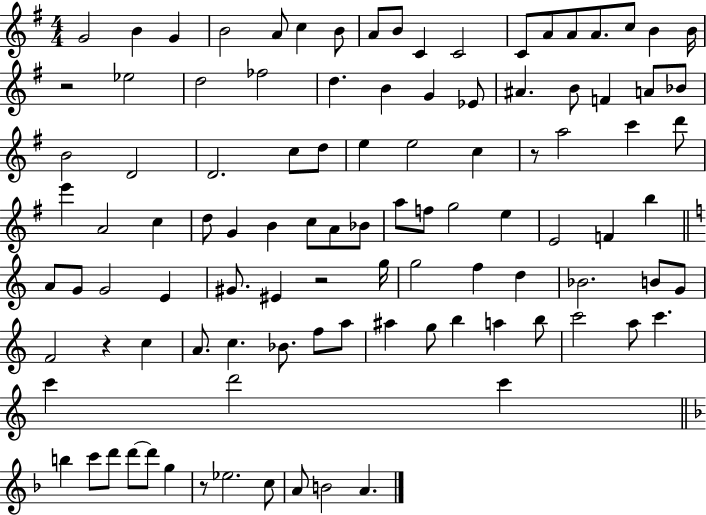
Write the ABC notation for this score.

X:1
T:
M:4/4
L:1/8
K:G
G4 B2 G2 | B4 A c2 B | A B C2 C4 | C A A A3/2 c B2 B/2 |
z4 _e4 | d4 _f4 | d3 B2 G2 _E | ^A3 B =F2 =A _B |
B4 D4 | D6 c d | e2 e4 c2 | z a4 c'2 d' |
e'2 A4 c2 | d G2 B2 c A _B | a =f g4 e2 | E4 =F2 b2 ||
K:C
A G G4 E2 | ^G3/2 ^E2 z4 =g/2 | g4 f2 d2 | _B6 =B G |
F4 z2 c2 | A3/2 c3 _B3/2 f a | ^a2 g b2 =a2 b | c'4 a c'3 |
c'2 d'4 c'2 ||
K:F
=b2 c' d' d'- d' g2 | z _e6 c | A =B4 A3 |]